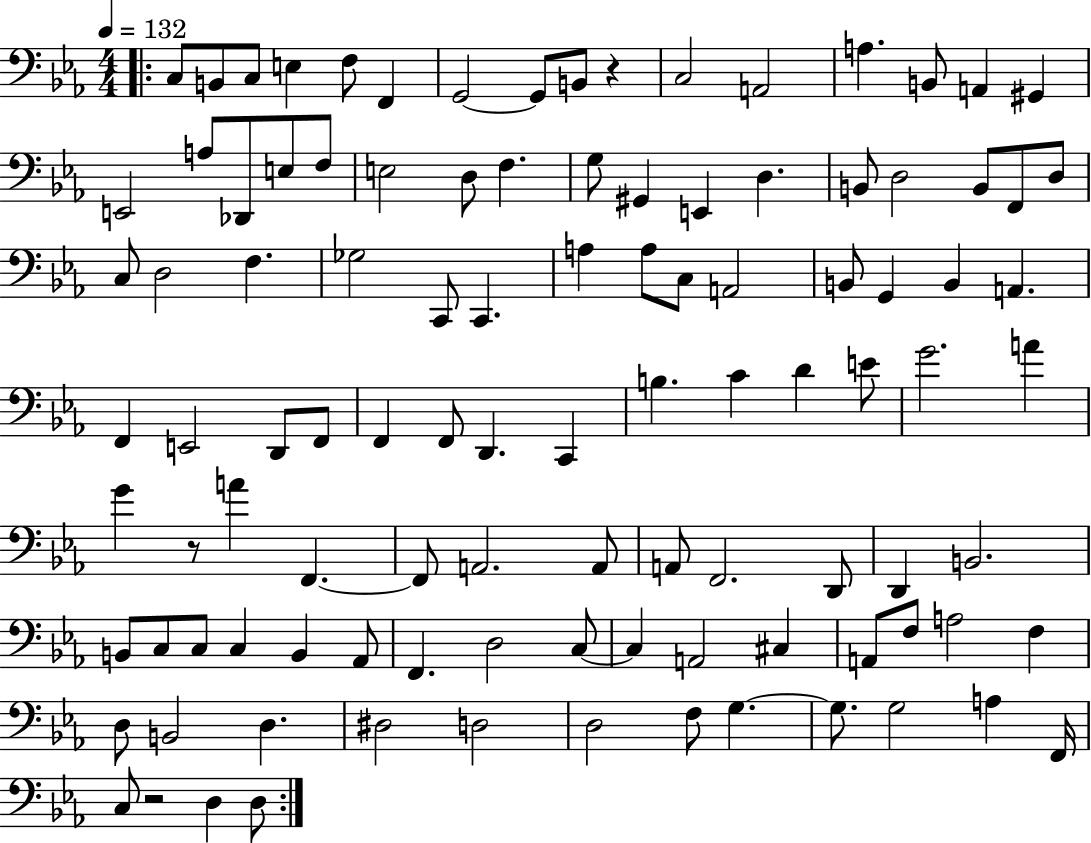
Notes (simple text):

C3/e B2/e C3/e E3/q F3/e F2/q G2/h G2/e B2/e R/q C3/h A2/h A3/q. B2/e A2/q G#2/q E2/h A3/e Db2/e E3/e F3/e E3/h D3/e F3/q. G3/e G#2/q E2/q D3/q. B2/e D3/h B2/e F2/e D3/e C3/e D3/h F3/q. Gb3/h C2/e C2/q. A3/q A3/e C3/e A2/h B2/e G2/q B2/q A2/q. F2/q E2/h D2/e F2/e F2/q F2/e D2/q. C2/q B3/q. C4/q D4/q E4/e G4/h. A4/q G4/q R/e A4/q F2/q. F2/e A2/h. A2/e A2/e F2/h. D2/e D2/q B2/h. B2/e C3/e C3/e C3/q B2/q Ab2/e F2/q. D3/h C3/e C3/q A2/h C#3/q A2/e F3/e A3/h F3/q D3/e B2/h D3/q. D#3/h D3/h D3/h F3/e G3/q. G3/e. G3/h A3/q F2/s C3/e R/h D3/q D3/e